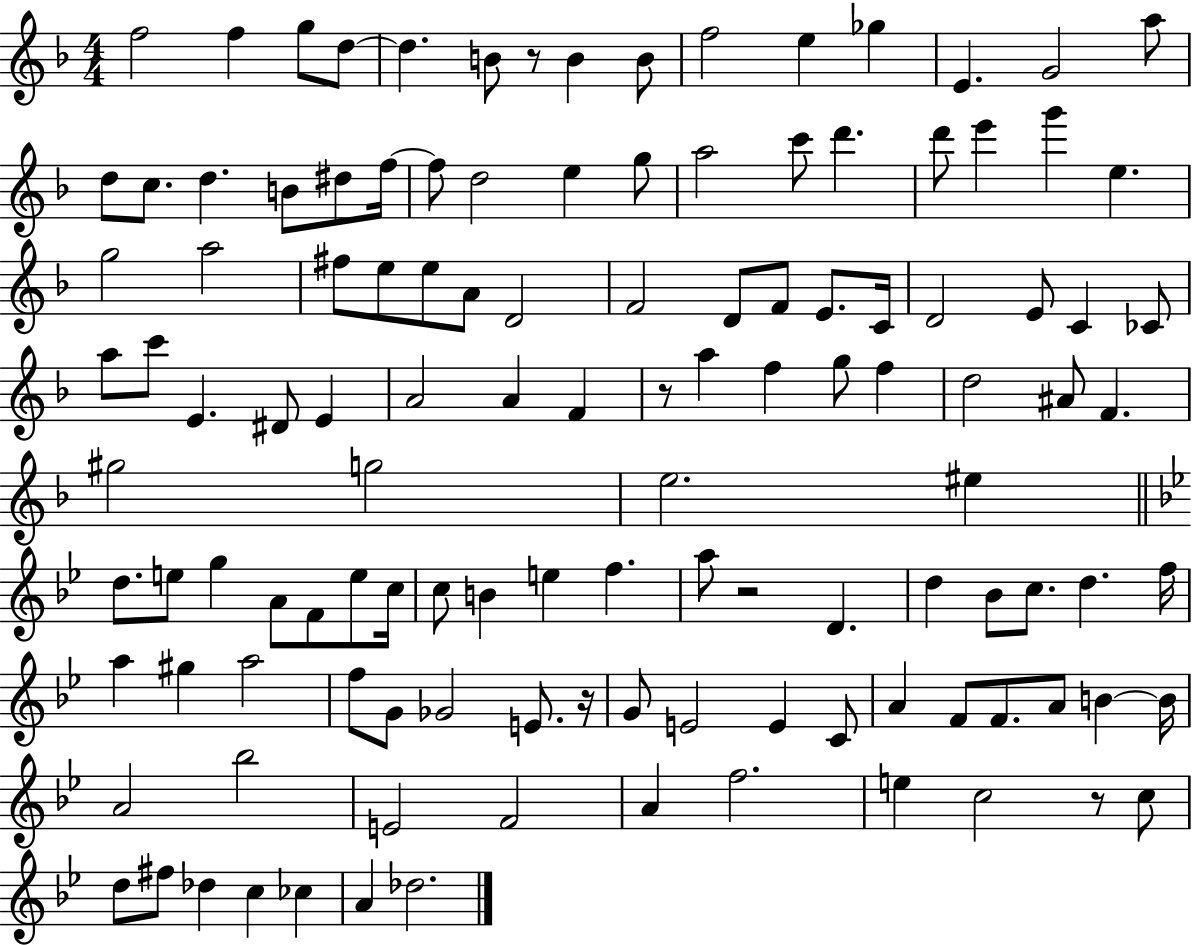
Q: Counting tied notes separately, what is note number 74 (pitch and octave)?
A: C5